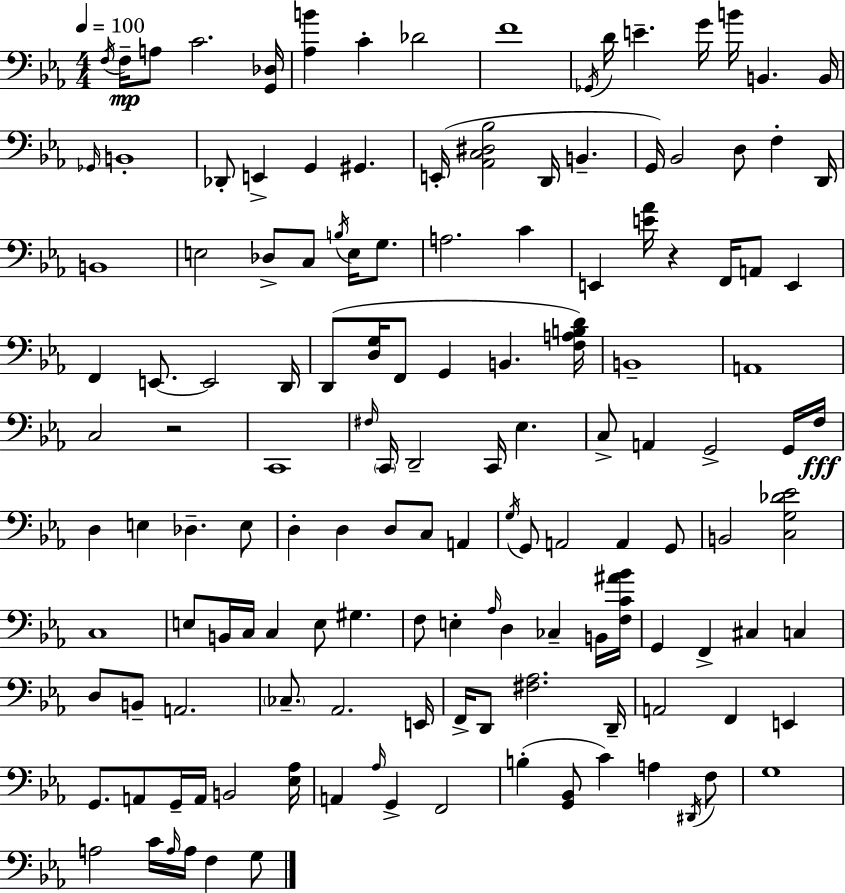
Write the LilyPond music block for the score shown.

{
  \clef bass
  \numericTimeSignature
  \time 4/4
  \key c \minor
  \tempo 4 = 100
  \acciaccatura { f16 }\mp f16-- a8 c'2. <g, des>16 | <aes b'>4 c'4-. des'2 | f'1 | \acciaccatura { ges,16 } d'16 e'4.-- g'16 b'16 b,4. b,16 | \break \grace { ges,16 } b,1-. | des,8-. e,4-> g,4 gis,4. | e,16-.( <aes, c dis bes>2 d,16 b,4.-- | g,16) bes,2 d8 f4-. d,16 | \break b,1 | e2 des8-> c8 \acciaccatura { b16 } e16 g8. | a2. c'4 | e,4 <e' aes'>16 r4 f,16 a,8 e,4 | \break f,4 e,8.~ e,2 d,16 | d,8( <d g>16 f,8 g,4 b,4. <f a b d'>16) | b,1-- | a,1 | \break c2 r2 | c,1 | \grace { fis16 } \parenthesize c,16 d,2-- c,16 ees4. | c8-> a,4 g,2-> g,16 f16\fff | \break d4 e4 des4.-- e8 | d4-. d4 d8 c8 a,4 | \acciaccatura { g16 } g,8 a,2 a,4 g,8 | b,2 <c g des' ees'>2 | \break c1 | e8 b,16 c16 c4 e8 gis4. | f8 e4-. \grace { aes16 } d4 ces4-- b,16 <f c' ais' bes'>16 | g,4 f,4-> cis4 c4 | \break d8 b,8-- a,2. | \parenthesize ces8.-- aes,2. e,16 | f,16-> d,8 <fis aes>2. d,16-- | a,2 f,4 e,4 | \break g,8. a,8 g,16-- a,16 b,2 <ees aes>16 | a,4 \grace { aes16 } g,4-> f,2 | b4-.( <g, bes,>8 c'4) a4 \acciaccatura { dis,16 } f8 | g1 | \break a2 c'16 \grace { a16 } a16 f4 g8 | \bar "|."
}